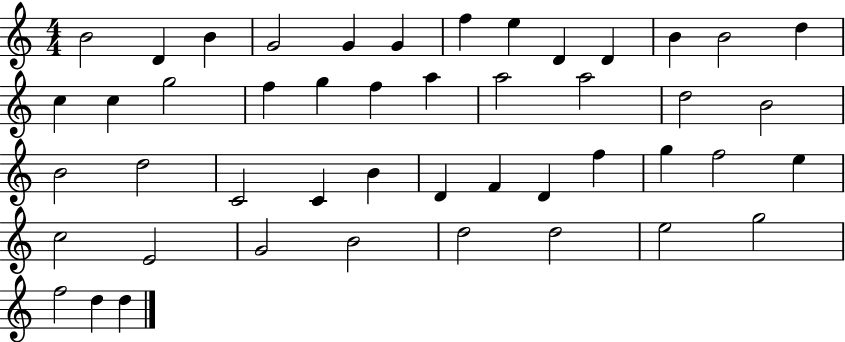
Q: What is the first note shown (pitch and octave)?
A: B4